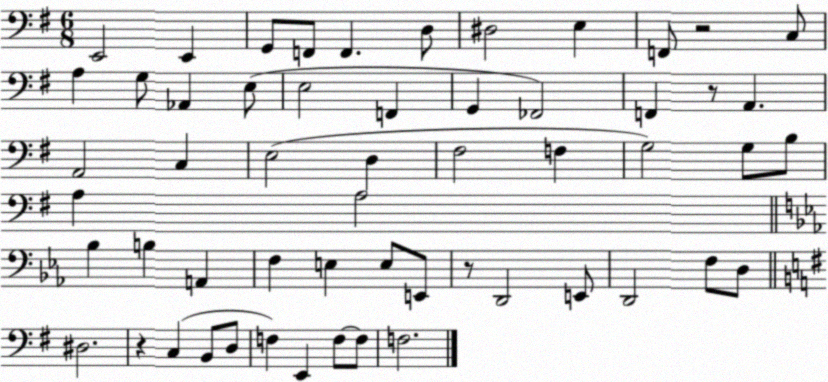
X:1
T:
M:6/8
L:1/8
K:G clef=bass
E,,4 E,,2 | G,, =F,, =F,,3 D, | ^D,4 E,2 | =F,, z4 C, |
A,2 G, _A,,2 (E, | E,4 =F,,2 | G,,2 _F,,4) | =F,,2 z A,,3 |
A,,4 C,2 | (E,4 D,2 | F,4 =F,2 | G,4) G, B, |
A,2 A,4 ||
K:Eb clef=bass
B,2 =B,2 =A,,2 | F,2 =E,2 =E, =E,, | z D,,4 =E,, | D,,4 F, D, ||
K:G clef=bass
^D,6 | z2 (C,2 B,, D, | =F,2) E,,2 =F,- =F, | =F,6 |]